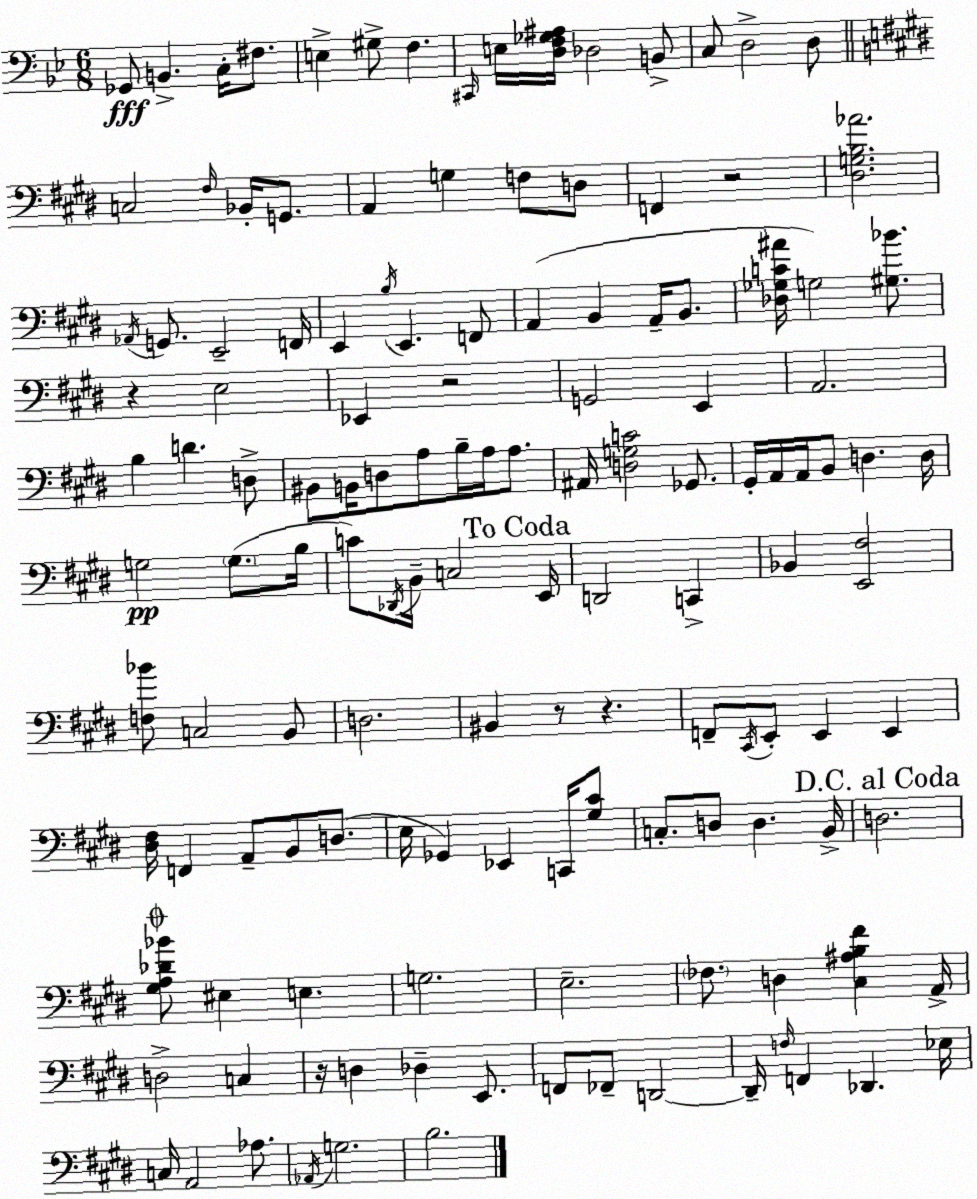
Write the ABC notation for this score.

X:1
T:
M:6/8
L:1/8
K:Gm clef=bass
!fff!_G,, !accent!=B,,3 .C,/2 ^F,3/2 | !accent!=E,2 !accent!^G, F,3 | {^C,,/2} =E,/2 [D,F,_G,^A,]/2 _D,4 !accent!=B,, | C, !accent!D,4 D, ||
K:E clef=bass
=C,4 {F,/2} ._B,,/2 =G,,3/2 | A,,2 =G,2 =F, =D, | =F,,2 z4 | [D,=G,B,_A]6 |
{/_A,,/2} =G,,3/2 !tenuto!E,,4 =F,,/2 | E,,2 {/B,/2} E,,3 =F,, | (A,,2 B,,2 !tenuto!A,,/2 B,,3/2 | [_D,_G,=C^A]/2 =G,4) [^G,_B]3/2 |
z2 E,4 | _E,,2 z4 | =G,,4 E,,2 | A,,6 |
B,2 =D3 !accent!=D, | ^B,, =B,,/2 =D, A, !tenuto!=B,/2 A,/2 A,3/2 | ^A,,/2 [=D,=G,=C]4 _G,,3/2 | .G,,/2 A,,/2 A,,/2 B,, =D,3 =D,/2 |
!pp!=G,4 (=G,3/2 B,/2 | =C) {/_D,,/2} !tenuto!B,,/2 =C,4 E,,/2 "^To Coda"| =D,,4 !accent!=C,,2 | _B,,2 [E,,F,]4 |
[=F,_B] =C,4 =B,, | =D,6 | ^B,,2 z z3 | !tenuto!=F,, {/C,,/2} .E,, E,,2 E,,2 |
[D,F,]/2 =F,,2 !tenuto!A,, B,, (=D,3/2 | E,/2 _G,,2) _E,,2 =C,,/2 [^G,^C] | .=C,3/2 =D, =D,3 !accent!B,,/2 | =D,6 "^D.C. al Coda"|
!coda![G,A,_D_B] ^E,2 =E,3 | =G,6 | !tenuto!E,6 | _F,3/2 =D,2 [C,^A,B,^F]2 !accent!=A,,/2 |
!accent!=D,4 =C,2 | z/2 =D,2 !tenuto!_D,2 E,,3/2 | =F,, !tenuto!_F,, =D,,4- | !tenuto!=D,,/2 {=F,/2} =F,,2 _D,,3 _E,/2 |
=C,/2 A,,4 _A,3/2 | {/_A,,/2} =G,6 | B,6 |]